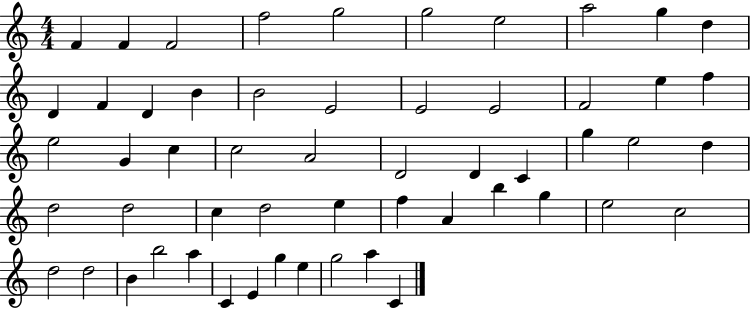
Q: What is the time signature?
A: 4/4